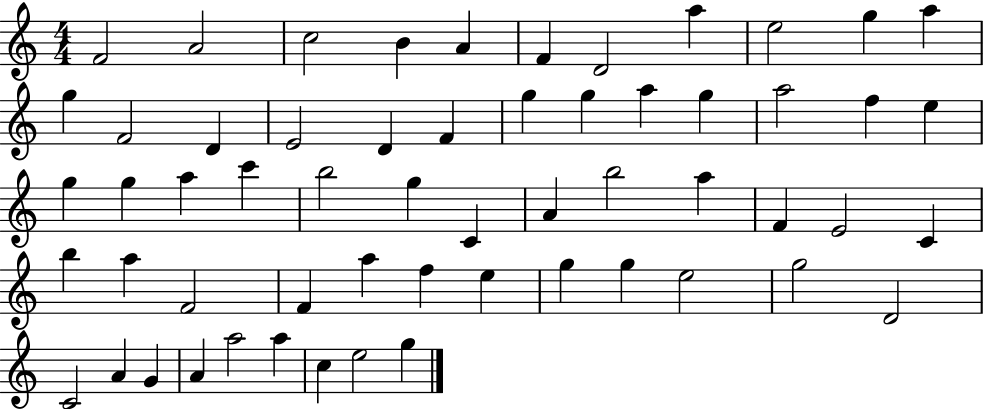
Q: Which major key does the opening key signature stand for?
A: C major